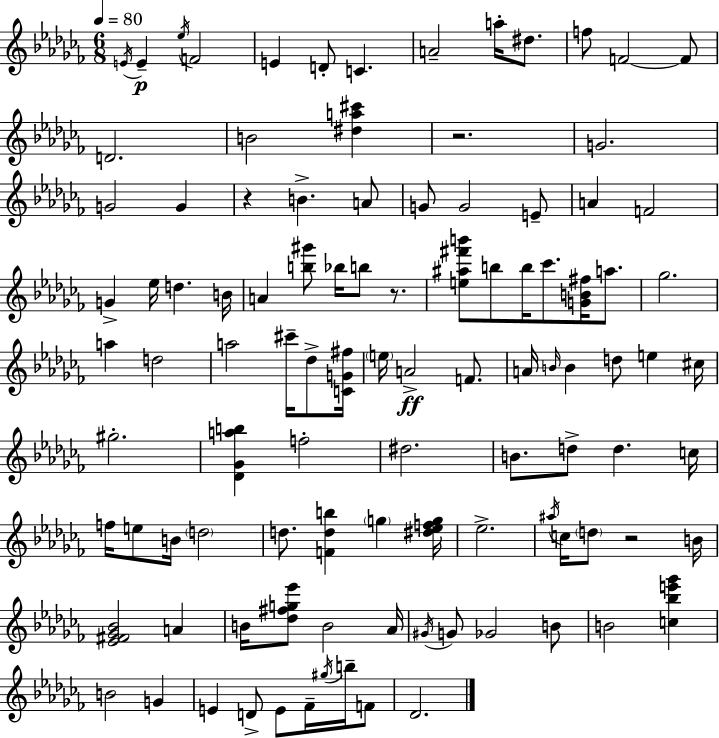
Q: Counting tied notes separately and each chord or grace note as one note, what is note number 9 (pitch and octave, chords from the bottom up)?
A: A5